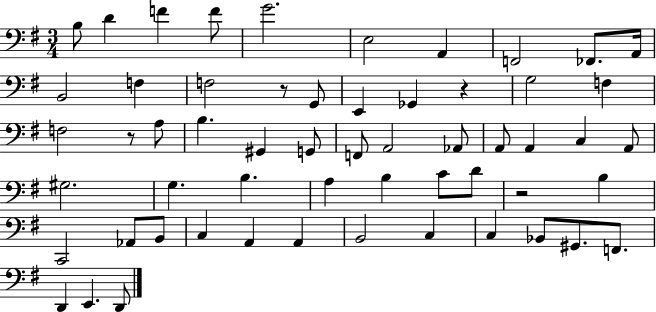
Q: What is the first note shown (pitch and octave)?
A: B3